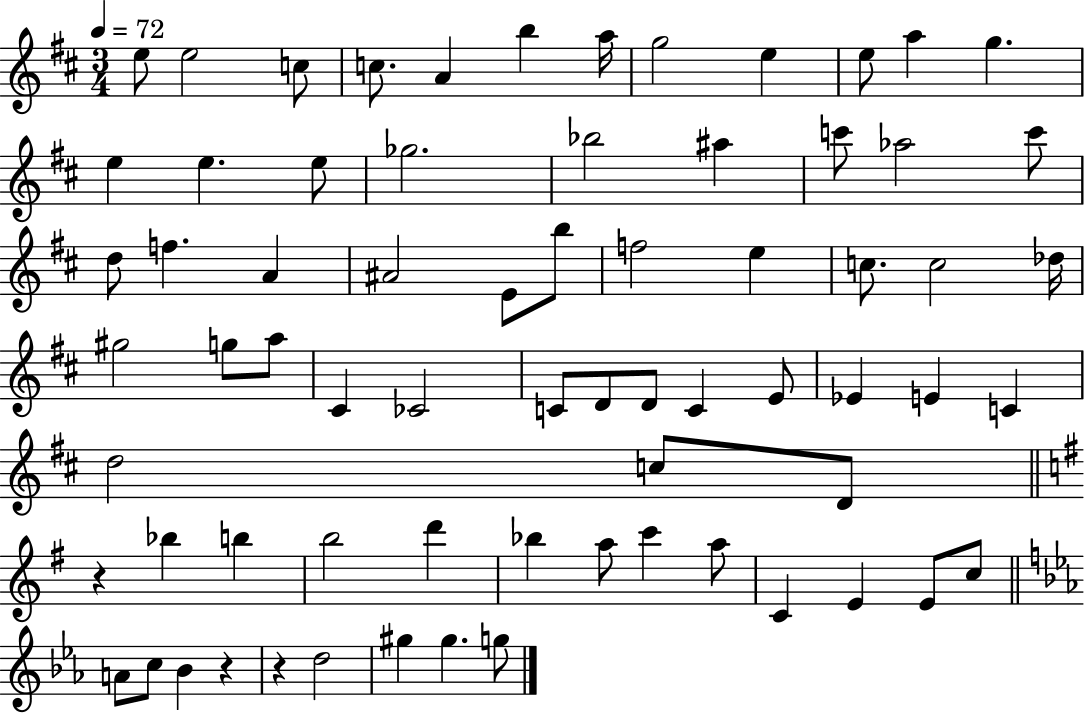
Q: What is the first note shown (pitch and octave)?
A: E5